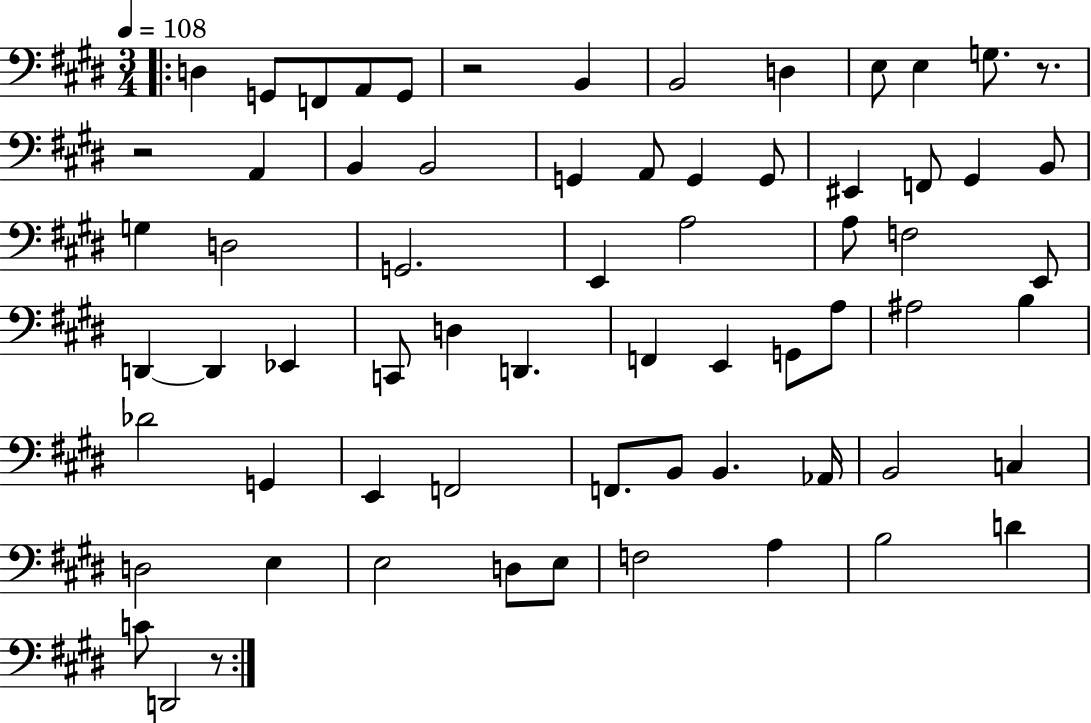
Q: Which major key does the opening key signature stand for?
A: E major